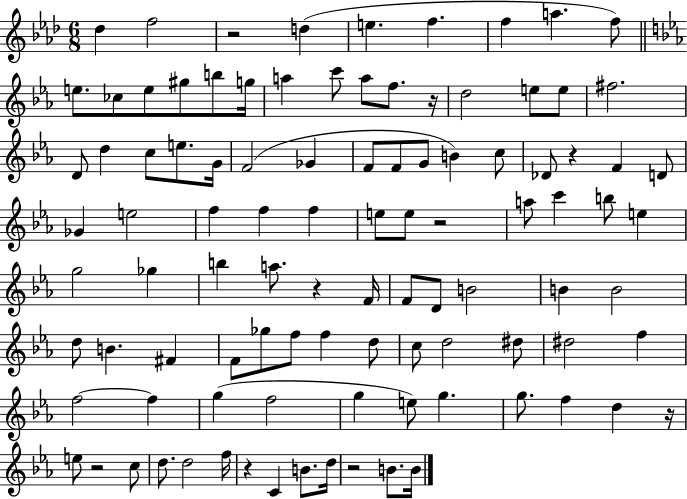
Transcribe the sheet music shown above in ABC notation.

X:1
T:
M:6/8
L:1/8
K:Ab
d2 f4 | z4 (=d2 | =e3 f3 | f2 =a3 f) ||
K:Eb
=e3/2 _c =e ^g =b =g/2 | =a2 c' =a f3/2 z/2 | d4 =e =e | ^f6 |
D d2 c =e3/2 G/2 | (F4 _G2 | F F G =B2) c | _D z2 F2 =D |
_G2 =e4 | f2 f2 f2 | =e =e z4 | =a c'2 =b =e2 |
g4 _g2 | =b2 =a3/2 z2 F/2 | F D =B4 | =B2 =B4 |
d =B3 ^F2 | F _g f f2 d | c d4 ^d | ^d4 f2 |
f4- f2 | (g2 f4 | g2 =e) g3 | g3/2 f2 d2 z/2 |
=e z4 c | d3/2 d4 f/2 | z2 C2 =B3/2 d/2 | z4 =B3/2 =B/2 |]